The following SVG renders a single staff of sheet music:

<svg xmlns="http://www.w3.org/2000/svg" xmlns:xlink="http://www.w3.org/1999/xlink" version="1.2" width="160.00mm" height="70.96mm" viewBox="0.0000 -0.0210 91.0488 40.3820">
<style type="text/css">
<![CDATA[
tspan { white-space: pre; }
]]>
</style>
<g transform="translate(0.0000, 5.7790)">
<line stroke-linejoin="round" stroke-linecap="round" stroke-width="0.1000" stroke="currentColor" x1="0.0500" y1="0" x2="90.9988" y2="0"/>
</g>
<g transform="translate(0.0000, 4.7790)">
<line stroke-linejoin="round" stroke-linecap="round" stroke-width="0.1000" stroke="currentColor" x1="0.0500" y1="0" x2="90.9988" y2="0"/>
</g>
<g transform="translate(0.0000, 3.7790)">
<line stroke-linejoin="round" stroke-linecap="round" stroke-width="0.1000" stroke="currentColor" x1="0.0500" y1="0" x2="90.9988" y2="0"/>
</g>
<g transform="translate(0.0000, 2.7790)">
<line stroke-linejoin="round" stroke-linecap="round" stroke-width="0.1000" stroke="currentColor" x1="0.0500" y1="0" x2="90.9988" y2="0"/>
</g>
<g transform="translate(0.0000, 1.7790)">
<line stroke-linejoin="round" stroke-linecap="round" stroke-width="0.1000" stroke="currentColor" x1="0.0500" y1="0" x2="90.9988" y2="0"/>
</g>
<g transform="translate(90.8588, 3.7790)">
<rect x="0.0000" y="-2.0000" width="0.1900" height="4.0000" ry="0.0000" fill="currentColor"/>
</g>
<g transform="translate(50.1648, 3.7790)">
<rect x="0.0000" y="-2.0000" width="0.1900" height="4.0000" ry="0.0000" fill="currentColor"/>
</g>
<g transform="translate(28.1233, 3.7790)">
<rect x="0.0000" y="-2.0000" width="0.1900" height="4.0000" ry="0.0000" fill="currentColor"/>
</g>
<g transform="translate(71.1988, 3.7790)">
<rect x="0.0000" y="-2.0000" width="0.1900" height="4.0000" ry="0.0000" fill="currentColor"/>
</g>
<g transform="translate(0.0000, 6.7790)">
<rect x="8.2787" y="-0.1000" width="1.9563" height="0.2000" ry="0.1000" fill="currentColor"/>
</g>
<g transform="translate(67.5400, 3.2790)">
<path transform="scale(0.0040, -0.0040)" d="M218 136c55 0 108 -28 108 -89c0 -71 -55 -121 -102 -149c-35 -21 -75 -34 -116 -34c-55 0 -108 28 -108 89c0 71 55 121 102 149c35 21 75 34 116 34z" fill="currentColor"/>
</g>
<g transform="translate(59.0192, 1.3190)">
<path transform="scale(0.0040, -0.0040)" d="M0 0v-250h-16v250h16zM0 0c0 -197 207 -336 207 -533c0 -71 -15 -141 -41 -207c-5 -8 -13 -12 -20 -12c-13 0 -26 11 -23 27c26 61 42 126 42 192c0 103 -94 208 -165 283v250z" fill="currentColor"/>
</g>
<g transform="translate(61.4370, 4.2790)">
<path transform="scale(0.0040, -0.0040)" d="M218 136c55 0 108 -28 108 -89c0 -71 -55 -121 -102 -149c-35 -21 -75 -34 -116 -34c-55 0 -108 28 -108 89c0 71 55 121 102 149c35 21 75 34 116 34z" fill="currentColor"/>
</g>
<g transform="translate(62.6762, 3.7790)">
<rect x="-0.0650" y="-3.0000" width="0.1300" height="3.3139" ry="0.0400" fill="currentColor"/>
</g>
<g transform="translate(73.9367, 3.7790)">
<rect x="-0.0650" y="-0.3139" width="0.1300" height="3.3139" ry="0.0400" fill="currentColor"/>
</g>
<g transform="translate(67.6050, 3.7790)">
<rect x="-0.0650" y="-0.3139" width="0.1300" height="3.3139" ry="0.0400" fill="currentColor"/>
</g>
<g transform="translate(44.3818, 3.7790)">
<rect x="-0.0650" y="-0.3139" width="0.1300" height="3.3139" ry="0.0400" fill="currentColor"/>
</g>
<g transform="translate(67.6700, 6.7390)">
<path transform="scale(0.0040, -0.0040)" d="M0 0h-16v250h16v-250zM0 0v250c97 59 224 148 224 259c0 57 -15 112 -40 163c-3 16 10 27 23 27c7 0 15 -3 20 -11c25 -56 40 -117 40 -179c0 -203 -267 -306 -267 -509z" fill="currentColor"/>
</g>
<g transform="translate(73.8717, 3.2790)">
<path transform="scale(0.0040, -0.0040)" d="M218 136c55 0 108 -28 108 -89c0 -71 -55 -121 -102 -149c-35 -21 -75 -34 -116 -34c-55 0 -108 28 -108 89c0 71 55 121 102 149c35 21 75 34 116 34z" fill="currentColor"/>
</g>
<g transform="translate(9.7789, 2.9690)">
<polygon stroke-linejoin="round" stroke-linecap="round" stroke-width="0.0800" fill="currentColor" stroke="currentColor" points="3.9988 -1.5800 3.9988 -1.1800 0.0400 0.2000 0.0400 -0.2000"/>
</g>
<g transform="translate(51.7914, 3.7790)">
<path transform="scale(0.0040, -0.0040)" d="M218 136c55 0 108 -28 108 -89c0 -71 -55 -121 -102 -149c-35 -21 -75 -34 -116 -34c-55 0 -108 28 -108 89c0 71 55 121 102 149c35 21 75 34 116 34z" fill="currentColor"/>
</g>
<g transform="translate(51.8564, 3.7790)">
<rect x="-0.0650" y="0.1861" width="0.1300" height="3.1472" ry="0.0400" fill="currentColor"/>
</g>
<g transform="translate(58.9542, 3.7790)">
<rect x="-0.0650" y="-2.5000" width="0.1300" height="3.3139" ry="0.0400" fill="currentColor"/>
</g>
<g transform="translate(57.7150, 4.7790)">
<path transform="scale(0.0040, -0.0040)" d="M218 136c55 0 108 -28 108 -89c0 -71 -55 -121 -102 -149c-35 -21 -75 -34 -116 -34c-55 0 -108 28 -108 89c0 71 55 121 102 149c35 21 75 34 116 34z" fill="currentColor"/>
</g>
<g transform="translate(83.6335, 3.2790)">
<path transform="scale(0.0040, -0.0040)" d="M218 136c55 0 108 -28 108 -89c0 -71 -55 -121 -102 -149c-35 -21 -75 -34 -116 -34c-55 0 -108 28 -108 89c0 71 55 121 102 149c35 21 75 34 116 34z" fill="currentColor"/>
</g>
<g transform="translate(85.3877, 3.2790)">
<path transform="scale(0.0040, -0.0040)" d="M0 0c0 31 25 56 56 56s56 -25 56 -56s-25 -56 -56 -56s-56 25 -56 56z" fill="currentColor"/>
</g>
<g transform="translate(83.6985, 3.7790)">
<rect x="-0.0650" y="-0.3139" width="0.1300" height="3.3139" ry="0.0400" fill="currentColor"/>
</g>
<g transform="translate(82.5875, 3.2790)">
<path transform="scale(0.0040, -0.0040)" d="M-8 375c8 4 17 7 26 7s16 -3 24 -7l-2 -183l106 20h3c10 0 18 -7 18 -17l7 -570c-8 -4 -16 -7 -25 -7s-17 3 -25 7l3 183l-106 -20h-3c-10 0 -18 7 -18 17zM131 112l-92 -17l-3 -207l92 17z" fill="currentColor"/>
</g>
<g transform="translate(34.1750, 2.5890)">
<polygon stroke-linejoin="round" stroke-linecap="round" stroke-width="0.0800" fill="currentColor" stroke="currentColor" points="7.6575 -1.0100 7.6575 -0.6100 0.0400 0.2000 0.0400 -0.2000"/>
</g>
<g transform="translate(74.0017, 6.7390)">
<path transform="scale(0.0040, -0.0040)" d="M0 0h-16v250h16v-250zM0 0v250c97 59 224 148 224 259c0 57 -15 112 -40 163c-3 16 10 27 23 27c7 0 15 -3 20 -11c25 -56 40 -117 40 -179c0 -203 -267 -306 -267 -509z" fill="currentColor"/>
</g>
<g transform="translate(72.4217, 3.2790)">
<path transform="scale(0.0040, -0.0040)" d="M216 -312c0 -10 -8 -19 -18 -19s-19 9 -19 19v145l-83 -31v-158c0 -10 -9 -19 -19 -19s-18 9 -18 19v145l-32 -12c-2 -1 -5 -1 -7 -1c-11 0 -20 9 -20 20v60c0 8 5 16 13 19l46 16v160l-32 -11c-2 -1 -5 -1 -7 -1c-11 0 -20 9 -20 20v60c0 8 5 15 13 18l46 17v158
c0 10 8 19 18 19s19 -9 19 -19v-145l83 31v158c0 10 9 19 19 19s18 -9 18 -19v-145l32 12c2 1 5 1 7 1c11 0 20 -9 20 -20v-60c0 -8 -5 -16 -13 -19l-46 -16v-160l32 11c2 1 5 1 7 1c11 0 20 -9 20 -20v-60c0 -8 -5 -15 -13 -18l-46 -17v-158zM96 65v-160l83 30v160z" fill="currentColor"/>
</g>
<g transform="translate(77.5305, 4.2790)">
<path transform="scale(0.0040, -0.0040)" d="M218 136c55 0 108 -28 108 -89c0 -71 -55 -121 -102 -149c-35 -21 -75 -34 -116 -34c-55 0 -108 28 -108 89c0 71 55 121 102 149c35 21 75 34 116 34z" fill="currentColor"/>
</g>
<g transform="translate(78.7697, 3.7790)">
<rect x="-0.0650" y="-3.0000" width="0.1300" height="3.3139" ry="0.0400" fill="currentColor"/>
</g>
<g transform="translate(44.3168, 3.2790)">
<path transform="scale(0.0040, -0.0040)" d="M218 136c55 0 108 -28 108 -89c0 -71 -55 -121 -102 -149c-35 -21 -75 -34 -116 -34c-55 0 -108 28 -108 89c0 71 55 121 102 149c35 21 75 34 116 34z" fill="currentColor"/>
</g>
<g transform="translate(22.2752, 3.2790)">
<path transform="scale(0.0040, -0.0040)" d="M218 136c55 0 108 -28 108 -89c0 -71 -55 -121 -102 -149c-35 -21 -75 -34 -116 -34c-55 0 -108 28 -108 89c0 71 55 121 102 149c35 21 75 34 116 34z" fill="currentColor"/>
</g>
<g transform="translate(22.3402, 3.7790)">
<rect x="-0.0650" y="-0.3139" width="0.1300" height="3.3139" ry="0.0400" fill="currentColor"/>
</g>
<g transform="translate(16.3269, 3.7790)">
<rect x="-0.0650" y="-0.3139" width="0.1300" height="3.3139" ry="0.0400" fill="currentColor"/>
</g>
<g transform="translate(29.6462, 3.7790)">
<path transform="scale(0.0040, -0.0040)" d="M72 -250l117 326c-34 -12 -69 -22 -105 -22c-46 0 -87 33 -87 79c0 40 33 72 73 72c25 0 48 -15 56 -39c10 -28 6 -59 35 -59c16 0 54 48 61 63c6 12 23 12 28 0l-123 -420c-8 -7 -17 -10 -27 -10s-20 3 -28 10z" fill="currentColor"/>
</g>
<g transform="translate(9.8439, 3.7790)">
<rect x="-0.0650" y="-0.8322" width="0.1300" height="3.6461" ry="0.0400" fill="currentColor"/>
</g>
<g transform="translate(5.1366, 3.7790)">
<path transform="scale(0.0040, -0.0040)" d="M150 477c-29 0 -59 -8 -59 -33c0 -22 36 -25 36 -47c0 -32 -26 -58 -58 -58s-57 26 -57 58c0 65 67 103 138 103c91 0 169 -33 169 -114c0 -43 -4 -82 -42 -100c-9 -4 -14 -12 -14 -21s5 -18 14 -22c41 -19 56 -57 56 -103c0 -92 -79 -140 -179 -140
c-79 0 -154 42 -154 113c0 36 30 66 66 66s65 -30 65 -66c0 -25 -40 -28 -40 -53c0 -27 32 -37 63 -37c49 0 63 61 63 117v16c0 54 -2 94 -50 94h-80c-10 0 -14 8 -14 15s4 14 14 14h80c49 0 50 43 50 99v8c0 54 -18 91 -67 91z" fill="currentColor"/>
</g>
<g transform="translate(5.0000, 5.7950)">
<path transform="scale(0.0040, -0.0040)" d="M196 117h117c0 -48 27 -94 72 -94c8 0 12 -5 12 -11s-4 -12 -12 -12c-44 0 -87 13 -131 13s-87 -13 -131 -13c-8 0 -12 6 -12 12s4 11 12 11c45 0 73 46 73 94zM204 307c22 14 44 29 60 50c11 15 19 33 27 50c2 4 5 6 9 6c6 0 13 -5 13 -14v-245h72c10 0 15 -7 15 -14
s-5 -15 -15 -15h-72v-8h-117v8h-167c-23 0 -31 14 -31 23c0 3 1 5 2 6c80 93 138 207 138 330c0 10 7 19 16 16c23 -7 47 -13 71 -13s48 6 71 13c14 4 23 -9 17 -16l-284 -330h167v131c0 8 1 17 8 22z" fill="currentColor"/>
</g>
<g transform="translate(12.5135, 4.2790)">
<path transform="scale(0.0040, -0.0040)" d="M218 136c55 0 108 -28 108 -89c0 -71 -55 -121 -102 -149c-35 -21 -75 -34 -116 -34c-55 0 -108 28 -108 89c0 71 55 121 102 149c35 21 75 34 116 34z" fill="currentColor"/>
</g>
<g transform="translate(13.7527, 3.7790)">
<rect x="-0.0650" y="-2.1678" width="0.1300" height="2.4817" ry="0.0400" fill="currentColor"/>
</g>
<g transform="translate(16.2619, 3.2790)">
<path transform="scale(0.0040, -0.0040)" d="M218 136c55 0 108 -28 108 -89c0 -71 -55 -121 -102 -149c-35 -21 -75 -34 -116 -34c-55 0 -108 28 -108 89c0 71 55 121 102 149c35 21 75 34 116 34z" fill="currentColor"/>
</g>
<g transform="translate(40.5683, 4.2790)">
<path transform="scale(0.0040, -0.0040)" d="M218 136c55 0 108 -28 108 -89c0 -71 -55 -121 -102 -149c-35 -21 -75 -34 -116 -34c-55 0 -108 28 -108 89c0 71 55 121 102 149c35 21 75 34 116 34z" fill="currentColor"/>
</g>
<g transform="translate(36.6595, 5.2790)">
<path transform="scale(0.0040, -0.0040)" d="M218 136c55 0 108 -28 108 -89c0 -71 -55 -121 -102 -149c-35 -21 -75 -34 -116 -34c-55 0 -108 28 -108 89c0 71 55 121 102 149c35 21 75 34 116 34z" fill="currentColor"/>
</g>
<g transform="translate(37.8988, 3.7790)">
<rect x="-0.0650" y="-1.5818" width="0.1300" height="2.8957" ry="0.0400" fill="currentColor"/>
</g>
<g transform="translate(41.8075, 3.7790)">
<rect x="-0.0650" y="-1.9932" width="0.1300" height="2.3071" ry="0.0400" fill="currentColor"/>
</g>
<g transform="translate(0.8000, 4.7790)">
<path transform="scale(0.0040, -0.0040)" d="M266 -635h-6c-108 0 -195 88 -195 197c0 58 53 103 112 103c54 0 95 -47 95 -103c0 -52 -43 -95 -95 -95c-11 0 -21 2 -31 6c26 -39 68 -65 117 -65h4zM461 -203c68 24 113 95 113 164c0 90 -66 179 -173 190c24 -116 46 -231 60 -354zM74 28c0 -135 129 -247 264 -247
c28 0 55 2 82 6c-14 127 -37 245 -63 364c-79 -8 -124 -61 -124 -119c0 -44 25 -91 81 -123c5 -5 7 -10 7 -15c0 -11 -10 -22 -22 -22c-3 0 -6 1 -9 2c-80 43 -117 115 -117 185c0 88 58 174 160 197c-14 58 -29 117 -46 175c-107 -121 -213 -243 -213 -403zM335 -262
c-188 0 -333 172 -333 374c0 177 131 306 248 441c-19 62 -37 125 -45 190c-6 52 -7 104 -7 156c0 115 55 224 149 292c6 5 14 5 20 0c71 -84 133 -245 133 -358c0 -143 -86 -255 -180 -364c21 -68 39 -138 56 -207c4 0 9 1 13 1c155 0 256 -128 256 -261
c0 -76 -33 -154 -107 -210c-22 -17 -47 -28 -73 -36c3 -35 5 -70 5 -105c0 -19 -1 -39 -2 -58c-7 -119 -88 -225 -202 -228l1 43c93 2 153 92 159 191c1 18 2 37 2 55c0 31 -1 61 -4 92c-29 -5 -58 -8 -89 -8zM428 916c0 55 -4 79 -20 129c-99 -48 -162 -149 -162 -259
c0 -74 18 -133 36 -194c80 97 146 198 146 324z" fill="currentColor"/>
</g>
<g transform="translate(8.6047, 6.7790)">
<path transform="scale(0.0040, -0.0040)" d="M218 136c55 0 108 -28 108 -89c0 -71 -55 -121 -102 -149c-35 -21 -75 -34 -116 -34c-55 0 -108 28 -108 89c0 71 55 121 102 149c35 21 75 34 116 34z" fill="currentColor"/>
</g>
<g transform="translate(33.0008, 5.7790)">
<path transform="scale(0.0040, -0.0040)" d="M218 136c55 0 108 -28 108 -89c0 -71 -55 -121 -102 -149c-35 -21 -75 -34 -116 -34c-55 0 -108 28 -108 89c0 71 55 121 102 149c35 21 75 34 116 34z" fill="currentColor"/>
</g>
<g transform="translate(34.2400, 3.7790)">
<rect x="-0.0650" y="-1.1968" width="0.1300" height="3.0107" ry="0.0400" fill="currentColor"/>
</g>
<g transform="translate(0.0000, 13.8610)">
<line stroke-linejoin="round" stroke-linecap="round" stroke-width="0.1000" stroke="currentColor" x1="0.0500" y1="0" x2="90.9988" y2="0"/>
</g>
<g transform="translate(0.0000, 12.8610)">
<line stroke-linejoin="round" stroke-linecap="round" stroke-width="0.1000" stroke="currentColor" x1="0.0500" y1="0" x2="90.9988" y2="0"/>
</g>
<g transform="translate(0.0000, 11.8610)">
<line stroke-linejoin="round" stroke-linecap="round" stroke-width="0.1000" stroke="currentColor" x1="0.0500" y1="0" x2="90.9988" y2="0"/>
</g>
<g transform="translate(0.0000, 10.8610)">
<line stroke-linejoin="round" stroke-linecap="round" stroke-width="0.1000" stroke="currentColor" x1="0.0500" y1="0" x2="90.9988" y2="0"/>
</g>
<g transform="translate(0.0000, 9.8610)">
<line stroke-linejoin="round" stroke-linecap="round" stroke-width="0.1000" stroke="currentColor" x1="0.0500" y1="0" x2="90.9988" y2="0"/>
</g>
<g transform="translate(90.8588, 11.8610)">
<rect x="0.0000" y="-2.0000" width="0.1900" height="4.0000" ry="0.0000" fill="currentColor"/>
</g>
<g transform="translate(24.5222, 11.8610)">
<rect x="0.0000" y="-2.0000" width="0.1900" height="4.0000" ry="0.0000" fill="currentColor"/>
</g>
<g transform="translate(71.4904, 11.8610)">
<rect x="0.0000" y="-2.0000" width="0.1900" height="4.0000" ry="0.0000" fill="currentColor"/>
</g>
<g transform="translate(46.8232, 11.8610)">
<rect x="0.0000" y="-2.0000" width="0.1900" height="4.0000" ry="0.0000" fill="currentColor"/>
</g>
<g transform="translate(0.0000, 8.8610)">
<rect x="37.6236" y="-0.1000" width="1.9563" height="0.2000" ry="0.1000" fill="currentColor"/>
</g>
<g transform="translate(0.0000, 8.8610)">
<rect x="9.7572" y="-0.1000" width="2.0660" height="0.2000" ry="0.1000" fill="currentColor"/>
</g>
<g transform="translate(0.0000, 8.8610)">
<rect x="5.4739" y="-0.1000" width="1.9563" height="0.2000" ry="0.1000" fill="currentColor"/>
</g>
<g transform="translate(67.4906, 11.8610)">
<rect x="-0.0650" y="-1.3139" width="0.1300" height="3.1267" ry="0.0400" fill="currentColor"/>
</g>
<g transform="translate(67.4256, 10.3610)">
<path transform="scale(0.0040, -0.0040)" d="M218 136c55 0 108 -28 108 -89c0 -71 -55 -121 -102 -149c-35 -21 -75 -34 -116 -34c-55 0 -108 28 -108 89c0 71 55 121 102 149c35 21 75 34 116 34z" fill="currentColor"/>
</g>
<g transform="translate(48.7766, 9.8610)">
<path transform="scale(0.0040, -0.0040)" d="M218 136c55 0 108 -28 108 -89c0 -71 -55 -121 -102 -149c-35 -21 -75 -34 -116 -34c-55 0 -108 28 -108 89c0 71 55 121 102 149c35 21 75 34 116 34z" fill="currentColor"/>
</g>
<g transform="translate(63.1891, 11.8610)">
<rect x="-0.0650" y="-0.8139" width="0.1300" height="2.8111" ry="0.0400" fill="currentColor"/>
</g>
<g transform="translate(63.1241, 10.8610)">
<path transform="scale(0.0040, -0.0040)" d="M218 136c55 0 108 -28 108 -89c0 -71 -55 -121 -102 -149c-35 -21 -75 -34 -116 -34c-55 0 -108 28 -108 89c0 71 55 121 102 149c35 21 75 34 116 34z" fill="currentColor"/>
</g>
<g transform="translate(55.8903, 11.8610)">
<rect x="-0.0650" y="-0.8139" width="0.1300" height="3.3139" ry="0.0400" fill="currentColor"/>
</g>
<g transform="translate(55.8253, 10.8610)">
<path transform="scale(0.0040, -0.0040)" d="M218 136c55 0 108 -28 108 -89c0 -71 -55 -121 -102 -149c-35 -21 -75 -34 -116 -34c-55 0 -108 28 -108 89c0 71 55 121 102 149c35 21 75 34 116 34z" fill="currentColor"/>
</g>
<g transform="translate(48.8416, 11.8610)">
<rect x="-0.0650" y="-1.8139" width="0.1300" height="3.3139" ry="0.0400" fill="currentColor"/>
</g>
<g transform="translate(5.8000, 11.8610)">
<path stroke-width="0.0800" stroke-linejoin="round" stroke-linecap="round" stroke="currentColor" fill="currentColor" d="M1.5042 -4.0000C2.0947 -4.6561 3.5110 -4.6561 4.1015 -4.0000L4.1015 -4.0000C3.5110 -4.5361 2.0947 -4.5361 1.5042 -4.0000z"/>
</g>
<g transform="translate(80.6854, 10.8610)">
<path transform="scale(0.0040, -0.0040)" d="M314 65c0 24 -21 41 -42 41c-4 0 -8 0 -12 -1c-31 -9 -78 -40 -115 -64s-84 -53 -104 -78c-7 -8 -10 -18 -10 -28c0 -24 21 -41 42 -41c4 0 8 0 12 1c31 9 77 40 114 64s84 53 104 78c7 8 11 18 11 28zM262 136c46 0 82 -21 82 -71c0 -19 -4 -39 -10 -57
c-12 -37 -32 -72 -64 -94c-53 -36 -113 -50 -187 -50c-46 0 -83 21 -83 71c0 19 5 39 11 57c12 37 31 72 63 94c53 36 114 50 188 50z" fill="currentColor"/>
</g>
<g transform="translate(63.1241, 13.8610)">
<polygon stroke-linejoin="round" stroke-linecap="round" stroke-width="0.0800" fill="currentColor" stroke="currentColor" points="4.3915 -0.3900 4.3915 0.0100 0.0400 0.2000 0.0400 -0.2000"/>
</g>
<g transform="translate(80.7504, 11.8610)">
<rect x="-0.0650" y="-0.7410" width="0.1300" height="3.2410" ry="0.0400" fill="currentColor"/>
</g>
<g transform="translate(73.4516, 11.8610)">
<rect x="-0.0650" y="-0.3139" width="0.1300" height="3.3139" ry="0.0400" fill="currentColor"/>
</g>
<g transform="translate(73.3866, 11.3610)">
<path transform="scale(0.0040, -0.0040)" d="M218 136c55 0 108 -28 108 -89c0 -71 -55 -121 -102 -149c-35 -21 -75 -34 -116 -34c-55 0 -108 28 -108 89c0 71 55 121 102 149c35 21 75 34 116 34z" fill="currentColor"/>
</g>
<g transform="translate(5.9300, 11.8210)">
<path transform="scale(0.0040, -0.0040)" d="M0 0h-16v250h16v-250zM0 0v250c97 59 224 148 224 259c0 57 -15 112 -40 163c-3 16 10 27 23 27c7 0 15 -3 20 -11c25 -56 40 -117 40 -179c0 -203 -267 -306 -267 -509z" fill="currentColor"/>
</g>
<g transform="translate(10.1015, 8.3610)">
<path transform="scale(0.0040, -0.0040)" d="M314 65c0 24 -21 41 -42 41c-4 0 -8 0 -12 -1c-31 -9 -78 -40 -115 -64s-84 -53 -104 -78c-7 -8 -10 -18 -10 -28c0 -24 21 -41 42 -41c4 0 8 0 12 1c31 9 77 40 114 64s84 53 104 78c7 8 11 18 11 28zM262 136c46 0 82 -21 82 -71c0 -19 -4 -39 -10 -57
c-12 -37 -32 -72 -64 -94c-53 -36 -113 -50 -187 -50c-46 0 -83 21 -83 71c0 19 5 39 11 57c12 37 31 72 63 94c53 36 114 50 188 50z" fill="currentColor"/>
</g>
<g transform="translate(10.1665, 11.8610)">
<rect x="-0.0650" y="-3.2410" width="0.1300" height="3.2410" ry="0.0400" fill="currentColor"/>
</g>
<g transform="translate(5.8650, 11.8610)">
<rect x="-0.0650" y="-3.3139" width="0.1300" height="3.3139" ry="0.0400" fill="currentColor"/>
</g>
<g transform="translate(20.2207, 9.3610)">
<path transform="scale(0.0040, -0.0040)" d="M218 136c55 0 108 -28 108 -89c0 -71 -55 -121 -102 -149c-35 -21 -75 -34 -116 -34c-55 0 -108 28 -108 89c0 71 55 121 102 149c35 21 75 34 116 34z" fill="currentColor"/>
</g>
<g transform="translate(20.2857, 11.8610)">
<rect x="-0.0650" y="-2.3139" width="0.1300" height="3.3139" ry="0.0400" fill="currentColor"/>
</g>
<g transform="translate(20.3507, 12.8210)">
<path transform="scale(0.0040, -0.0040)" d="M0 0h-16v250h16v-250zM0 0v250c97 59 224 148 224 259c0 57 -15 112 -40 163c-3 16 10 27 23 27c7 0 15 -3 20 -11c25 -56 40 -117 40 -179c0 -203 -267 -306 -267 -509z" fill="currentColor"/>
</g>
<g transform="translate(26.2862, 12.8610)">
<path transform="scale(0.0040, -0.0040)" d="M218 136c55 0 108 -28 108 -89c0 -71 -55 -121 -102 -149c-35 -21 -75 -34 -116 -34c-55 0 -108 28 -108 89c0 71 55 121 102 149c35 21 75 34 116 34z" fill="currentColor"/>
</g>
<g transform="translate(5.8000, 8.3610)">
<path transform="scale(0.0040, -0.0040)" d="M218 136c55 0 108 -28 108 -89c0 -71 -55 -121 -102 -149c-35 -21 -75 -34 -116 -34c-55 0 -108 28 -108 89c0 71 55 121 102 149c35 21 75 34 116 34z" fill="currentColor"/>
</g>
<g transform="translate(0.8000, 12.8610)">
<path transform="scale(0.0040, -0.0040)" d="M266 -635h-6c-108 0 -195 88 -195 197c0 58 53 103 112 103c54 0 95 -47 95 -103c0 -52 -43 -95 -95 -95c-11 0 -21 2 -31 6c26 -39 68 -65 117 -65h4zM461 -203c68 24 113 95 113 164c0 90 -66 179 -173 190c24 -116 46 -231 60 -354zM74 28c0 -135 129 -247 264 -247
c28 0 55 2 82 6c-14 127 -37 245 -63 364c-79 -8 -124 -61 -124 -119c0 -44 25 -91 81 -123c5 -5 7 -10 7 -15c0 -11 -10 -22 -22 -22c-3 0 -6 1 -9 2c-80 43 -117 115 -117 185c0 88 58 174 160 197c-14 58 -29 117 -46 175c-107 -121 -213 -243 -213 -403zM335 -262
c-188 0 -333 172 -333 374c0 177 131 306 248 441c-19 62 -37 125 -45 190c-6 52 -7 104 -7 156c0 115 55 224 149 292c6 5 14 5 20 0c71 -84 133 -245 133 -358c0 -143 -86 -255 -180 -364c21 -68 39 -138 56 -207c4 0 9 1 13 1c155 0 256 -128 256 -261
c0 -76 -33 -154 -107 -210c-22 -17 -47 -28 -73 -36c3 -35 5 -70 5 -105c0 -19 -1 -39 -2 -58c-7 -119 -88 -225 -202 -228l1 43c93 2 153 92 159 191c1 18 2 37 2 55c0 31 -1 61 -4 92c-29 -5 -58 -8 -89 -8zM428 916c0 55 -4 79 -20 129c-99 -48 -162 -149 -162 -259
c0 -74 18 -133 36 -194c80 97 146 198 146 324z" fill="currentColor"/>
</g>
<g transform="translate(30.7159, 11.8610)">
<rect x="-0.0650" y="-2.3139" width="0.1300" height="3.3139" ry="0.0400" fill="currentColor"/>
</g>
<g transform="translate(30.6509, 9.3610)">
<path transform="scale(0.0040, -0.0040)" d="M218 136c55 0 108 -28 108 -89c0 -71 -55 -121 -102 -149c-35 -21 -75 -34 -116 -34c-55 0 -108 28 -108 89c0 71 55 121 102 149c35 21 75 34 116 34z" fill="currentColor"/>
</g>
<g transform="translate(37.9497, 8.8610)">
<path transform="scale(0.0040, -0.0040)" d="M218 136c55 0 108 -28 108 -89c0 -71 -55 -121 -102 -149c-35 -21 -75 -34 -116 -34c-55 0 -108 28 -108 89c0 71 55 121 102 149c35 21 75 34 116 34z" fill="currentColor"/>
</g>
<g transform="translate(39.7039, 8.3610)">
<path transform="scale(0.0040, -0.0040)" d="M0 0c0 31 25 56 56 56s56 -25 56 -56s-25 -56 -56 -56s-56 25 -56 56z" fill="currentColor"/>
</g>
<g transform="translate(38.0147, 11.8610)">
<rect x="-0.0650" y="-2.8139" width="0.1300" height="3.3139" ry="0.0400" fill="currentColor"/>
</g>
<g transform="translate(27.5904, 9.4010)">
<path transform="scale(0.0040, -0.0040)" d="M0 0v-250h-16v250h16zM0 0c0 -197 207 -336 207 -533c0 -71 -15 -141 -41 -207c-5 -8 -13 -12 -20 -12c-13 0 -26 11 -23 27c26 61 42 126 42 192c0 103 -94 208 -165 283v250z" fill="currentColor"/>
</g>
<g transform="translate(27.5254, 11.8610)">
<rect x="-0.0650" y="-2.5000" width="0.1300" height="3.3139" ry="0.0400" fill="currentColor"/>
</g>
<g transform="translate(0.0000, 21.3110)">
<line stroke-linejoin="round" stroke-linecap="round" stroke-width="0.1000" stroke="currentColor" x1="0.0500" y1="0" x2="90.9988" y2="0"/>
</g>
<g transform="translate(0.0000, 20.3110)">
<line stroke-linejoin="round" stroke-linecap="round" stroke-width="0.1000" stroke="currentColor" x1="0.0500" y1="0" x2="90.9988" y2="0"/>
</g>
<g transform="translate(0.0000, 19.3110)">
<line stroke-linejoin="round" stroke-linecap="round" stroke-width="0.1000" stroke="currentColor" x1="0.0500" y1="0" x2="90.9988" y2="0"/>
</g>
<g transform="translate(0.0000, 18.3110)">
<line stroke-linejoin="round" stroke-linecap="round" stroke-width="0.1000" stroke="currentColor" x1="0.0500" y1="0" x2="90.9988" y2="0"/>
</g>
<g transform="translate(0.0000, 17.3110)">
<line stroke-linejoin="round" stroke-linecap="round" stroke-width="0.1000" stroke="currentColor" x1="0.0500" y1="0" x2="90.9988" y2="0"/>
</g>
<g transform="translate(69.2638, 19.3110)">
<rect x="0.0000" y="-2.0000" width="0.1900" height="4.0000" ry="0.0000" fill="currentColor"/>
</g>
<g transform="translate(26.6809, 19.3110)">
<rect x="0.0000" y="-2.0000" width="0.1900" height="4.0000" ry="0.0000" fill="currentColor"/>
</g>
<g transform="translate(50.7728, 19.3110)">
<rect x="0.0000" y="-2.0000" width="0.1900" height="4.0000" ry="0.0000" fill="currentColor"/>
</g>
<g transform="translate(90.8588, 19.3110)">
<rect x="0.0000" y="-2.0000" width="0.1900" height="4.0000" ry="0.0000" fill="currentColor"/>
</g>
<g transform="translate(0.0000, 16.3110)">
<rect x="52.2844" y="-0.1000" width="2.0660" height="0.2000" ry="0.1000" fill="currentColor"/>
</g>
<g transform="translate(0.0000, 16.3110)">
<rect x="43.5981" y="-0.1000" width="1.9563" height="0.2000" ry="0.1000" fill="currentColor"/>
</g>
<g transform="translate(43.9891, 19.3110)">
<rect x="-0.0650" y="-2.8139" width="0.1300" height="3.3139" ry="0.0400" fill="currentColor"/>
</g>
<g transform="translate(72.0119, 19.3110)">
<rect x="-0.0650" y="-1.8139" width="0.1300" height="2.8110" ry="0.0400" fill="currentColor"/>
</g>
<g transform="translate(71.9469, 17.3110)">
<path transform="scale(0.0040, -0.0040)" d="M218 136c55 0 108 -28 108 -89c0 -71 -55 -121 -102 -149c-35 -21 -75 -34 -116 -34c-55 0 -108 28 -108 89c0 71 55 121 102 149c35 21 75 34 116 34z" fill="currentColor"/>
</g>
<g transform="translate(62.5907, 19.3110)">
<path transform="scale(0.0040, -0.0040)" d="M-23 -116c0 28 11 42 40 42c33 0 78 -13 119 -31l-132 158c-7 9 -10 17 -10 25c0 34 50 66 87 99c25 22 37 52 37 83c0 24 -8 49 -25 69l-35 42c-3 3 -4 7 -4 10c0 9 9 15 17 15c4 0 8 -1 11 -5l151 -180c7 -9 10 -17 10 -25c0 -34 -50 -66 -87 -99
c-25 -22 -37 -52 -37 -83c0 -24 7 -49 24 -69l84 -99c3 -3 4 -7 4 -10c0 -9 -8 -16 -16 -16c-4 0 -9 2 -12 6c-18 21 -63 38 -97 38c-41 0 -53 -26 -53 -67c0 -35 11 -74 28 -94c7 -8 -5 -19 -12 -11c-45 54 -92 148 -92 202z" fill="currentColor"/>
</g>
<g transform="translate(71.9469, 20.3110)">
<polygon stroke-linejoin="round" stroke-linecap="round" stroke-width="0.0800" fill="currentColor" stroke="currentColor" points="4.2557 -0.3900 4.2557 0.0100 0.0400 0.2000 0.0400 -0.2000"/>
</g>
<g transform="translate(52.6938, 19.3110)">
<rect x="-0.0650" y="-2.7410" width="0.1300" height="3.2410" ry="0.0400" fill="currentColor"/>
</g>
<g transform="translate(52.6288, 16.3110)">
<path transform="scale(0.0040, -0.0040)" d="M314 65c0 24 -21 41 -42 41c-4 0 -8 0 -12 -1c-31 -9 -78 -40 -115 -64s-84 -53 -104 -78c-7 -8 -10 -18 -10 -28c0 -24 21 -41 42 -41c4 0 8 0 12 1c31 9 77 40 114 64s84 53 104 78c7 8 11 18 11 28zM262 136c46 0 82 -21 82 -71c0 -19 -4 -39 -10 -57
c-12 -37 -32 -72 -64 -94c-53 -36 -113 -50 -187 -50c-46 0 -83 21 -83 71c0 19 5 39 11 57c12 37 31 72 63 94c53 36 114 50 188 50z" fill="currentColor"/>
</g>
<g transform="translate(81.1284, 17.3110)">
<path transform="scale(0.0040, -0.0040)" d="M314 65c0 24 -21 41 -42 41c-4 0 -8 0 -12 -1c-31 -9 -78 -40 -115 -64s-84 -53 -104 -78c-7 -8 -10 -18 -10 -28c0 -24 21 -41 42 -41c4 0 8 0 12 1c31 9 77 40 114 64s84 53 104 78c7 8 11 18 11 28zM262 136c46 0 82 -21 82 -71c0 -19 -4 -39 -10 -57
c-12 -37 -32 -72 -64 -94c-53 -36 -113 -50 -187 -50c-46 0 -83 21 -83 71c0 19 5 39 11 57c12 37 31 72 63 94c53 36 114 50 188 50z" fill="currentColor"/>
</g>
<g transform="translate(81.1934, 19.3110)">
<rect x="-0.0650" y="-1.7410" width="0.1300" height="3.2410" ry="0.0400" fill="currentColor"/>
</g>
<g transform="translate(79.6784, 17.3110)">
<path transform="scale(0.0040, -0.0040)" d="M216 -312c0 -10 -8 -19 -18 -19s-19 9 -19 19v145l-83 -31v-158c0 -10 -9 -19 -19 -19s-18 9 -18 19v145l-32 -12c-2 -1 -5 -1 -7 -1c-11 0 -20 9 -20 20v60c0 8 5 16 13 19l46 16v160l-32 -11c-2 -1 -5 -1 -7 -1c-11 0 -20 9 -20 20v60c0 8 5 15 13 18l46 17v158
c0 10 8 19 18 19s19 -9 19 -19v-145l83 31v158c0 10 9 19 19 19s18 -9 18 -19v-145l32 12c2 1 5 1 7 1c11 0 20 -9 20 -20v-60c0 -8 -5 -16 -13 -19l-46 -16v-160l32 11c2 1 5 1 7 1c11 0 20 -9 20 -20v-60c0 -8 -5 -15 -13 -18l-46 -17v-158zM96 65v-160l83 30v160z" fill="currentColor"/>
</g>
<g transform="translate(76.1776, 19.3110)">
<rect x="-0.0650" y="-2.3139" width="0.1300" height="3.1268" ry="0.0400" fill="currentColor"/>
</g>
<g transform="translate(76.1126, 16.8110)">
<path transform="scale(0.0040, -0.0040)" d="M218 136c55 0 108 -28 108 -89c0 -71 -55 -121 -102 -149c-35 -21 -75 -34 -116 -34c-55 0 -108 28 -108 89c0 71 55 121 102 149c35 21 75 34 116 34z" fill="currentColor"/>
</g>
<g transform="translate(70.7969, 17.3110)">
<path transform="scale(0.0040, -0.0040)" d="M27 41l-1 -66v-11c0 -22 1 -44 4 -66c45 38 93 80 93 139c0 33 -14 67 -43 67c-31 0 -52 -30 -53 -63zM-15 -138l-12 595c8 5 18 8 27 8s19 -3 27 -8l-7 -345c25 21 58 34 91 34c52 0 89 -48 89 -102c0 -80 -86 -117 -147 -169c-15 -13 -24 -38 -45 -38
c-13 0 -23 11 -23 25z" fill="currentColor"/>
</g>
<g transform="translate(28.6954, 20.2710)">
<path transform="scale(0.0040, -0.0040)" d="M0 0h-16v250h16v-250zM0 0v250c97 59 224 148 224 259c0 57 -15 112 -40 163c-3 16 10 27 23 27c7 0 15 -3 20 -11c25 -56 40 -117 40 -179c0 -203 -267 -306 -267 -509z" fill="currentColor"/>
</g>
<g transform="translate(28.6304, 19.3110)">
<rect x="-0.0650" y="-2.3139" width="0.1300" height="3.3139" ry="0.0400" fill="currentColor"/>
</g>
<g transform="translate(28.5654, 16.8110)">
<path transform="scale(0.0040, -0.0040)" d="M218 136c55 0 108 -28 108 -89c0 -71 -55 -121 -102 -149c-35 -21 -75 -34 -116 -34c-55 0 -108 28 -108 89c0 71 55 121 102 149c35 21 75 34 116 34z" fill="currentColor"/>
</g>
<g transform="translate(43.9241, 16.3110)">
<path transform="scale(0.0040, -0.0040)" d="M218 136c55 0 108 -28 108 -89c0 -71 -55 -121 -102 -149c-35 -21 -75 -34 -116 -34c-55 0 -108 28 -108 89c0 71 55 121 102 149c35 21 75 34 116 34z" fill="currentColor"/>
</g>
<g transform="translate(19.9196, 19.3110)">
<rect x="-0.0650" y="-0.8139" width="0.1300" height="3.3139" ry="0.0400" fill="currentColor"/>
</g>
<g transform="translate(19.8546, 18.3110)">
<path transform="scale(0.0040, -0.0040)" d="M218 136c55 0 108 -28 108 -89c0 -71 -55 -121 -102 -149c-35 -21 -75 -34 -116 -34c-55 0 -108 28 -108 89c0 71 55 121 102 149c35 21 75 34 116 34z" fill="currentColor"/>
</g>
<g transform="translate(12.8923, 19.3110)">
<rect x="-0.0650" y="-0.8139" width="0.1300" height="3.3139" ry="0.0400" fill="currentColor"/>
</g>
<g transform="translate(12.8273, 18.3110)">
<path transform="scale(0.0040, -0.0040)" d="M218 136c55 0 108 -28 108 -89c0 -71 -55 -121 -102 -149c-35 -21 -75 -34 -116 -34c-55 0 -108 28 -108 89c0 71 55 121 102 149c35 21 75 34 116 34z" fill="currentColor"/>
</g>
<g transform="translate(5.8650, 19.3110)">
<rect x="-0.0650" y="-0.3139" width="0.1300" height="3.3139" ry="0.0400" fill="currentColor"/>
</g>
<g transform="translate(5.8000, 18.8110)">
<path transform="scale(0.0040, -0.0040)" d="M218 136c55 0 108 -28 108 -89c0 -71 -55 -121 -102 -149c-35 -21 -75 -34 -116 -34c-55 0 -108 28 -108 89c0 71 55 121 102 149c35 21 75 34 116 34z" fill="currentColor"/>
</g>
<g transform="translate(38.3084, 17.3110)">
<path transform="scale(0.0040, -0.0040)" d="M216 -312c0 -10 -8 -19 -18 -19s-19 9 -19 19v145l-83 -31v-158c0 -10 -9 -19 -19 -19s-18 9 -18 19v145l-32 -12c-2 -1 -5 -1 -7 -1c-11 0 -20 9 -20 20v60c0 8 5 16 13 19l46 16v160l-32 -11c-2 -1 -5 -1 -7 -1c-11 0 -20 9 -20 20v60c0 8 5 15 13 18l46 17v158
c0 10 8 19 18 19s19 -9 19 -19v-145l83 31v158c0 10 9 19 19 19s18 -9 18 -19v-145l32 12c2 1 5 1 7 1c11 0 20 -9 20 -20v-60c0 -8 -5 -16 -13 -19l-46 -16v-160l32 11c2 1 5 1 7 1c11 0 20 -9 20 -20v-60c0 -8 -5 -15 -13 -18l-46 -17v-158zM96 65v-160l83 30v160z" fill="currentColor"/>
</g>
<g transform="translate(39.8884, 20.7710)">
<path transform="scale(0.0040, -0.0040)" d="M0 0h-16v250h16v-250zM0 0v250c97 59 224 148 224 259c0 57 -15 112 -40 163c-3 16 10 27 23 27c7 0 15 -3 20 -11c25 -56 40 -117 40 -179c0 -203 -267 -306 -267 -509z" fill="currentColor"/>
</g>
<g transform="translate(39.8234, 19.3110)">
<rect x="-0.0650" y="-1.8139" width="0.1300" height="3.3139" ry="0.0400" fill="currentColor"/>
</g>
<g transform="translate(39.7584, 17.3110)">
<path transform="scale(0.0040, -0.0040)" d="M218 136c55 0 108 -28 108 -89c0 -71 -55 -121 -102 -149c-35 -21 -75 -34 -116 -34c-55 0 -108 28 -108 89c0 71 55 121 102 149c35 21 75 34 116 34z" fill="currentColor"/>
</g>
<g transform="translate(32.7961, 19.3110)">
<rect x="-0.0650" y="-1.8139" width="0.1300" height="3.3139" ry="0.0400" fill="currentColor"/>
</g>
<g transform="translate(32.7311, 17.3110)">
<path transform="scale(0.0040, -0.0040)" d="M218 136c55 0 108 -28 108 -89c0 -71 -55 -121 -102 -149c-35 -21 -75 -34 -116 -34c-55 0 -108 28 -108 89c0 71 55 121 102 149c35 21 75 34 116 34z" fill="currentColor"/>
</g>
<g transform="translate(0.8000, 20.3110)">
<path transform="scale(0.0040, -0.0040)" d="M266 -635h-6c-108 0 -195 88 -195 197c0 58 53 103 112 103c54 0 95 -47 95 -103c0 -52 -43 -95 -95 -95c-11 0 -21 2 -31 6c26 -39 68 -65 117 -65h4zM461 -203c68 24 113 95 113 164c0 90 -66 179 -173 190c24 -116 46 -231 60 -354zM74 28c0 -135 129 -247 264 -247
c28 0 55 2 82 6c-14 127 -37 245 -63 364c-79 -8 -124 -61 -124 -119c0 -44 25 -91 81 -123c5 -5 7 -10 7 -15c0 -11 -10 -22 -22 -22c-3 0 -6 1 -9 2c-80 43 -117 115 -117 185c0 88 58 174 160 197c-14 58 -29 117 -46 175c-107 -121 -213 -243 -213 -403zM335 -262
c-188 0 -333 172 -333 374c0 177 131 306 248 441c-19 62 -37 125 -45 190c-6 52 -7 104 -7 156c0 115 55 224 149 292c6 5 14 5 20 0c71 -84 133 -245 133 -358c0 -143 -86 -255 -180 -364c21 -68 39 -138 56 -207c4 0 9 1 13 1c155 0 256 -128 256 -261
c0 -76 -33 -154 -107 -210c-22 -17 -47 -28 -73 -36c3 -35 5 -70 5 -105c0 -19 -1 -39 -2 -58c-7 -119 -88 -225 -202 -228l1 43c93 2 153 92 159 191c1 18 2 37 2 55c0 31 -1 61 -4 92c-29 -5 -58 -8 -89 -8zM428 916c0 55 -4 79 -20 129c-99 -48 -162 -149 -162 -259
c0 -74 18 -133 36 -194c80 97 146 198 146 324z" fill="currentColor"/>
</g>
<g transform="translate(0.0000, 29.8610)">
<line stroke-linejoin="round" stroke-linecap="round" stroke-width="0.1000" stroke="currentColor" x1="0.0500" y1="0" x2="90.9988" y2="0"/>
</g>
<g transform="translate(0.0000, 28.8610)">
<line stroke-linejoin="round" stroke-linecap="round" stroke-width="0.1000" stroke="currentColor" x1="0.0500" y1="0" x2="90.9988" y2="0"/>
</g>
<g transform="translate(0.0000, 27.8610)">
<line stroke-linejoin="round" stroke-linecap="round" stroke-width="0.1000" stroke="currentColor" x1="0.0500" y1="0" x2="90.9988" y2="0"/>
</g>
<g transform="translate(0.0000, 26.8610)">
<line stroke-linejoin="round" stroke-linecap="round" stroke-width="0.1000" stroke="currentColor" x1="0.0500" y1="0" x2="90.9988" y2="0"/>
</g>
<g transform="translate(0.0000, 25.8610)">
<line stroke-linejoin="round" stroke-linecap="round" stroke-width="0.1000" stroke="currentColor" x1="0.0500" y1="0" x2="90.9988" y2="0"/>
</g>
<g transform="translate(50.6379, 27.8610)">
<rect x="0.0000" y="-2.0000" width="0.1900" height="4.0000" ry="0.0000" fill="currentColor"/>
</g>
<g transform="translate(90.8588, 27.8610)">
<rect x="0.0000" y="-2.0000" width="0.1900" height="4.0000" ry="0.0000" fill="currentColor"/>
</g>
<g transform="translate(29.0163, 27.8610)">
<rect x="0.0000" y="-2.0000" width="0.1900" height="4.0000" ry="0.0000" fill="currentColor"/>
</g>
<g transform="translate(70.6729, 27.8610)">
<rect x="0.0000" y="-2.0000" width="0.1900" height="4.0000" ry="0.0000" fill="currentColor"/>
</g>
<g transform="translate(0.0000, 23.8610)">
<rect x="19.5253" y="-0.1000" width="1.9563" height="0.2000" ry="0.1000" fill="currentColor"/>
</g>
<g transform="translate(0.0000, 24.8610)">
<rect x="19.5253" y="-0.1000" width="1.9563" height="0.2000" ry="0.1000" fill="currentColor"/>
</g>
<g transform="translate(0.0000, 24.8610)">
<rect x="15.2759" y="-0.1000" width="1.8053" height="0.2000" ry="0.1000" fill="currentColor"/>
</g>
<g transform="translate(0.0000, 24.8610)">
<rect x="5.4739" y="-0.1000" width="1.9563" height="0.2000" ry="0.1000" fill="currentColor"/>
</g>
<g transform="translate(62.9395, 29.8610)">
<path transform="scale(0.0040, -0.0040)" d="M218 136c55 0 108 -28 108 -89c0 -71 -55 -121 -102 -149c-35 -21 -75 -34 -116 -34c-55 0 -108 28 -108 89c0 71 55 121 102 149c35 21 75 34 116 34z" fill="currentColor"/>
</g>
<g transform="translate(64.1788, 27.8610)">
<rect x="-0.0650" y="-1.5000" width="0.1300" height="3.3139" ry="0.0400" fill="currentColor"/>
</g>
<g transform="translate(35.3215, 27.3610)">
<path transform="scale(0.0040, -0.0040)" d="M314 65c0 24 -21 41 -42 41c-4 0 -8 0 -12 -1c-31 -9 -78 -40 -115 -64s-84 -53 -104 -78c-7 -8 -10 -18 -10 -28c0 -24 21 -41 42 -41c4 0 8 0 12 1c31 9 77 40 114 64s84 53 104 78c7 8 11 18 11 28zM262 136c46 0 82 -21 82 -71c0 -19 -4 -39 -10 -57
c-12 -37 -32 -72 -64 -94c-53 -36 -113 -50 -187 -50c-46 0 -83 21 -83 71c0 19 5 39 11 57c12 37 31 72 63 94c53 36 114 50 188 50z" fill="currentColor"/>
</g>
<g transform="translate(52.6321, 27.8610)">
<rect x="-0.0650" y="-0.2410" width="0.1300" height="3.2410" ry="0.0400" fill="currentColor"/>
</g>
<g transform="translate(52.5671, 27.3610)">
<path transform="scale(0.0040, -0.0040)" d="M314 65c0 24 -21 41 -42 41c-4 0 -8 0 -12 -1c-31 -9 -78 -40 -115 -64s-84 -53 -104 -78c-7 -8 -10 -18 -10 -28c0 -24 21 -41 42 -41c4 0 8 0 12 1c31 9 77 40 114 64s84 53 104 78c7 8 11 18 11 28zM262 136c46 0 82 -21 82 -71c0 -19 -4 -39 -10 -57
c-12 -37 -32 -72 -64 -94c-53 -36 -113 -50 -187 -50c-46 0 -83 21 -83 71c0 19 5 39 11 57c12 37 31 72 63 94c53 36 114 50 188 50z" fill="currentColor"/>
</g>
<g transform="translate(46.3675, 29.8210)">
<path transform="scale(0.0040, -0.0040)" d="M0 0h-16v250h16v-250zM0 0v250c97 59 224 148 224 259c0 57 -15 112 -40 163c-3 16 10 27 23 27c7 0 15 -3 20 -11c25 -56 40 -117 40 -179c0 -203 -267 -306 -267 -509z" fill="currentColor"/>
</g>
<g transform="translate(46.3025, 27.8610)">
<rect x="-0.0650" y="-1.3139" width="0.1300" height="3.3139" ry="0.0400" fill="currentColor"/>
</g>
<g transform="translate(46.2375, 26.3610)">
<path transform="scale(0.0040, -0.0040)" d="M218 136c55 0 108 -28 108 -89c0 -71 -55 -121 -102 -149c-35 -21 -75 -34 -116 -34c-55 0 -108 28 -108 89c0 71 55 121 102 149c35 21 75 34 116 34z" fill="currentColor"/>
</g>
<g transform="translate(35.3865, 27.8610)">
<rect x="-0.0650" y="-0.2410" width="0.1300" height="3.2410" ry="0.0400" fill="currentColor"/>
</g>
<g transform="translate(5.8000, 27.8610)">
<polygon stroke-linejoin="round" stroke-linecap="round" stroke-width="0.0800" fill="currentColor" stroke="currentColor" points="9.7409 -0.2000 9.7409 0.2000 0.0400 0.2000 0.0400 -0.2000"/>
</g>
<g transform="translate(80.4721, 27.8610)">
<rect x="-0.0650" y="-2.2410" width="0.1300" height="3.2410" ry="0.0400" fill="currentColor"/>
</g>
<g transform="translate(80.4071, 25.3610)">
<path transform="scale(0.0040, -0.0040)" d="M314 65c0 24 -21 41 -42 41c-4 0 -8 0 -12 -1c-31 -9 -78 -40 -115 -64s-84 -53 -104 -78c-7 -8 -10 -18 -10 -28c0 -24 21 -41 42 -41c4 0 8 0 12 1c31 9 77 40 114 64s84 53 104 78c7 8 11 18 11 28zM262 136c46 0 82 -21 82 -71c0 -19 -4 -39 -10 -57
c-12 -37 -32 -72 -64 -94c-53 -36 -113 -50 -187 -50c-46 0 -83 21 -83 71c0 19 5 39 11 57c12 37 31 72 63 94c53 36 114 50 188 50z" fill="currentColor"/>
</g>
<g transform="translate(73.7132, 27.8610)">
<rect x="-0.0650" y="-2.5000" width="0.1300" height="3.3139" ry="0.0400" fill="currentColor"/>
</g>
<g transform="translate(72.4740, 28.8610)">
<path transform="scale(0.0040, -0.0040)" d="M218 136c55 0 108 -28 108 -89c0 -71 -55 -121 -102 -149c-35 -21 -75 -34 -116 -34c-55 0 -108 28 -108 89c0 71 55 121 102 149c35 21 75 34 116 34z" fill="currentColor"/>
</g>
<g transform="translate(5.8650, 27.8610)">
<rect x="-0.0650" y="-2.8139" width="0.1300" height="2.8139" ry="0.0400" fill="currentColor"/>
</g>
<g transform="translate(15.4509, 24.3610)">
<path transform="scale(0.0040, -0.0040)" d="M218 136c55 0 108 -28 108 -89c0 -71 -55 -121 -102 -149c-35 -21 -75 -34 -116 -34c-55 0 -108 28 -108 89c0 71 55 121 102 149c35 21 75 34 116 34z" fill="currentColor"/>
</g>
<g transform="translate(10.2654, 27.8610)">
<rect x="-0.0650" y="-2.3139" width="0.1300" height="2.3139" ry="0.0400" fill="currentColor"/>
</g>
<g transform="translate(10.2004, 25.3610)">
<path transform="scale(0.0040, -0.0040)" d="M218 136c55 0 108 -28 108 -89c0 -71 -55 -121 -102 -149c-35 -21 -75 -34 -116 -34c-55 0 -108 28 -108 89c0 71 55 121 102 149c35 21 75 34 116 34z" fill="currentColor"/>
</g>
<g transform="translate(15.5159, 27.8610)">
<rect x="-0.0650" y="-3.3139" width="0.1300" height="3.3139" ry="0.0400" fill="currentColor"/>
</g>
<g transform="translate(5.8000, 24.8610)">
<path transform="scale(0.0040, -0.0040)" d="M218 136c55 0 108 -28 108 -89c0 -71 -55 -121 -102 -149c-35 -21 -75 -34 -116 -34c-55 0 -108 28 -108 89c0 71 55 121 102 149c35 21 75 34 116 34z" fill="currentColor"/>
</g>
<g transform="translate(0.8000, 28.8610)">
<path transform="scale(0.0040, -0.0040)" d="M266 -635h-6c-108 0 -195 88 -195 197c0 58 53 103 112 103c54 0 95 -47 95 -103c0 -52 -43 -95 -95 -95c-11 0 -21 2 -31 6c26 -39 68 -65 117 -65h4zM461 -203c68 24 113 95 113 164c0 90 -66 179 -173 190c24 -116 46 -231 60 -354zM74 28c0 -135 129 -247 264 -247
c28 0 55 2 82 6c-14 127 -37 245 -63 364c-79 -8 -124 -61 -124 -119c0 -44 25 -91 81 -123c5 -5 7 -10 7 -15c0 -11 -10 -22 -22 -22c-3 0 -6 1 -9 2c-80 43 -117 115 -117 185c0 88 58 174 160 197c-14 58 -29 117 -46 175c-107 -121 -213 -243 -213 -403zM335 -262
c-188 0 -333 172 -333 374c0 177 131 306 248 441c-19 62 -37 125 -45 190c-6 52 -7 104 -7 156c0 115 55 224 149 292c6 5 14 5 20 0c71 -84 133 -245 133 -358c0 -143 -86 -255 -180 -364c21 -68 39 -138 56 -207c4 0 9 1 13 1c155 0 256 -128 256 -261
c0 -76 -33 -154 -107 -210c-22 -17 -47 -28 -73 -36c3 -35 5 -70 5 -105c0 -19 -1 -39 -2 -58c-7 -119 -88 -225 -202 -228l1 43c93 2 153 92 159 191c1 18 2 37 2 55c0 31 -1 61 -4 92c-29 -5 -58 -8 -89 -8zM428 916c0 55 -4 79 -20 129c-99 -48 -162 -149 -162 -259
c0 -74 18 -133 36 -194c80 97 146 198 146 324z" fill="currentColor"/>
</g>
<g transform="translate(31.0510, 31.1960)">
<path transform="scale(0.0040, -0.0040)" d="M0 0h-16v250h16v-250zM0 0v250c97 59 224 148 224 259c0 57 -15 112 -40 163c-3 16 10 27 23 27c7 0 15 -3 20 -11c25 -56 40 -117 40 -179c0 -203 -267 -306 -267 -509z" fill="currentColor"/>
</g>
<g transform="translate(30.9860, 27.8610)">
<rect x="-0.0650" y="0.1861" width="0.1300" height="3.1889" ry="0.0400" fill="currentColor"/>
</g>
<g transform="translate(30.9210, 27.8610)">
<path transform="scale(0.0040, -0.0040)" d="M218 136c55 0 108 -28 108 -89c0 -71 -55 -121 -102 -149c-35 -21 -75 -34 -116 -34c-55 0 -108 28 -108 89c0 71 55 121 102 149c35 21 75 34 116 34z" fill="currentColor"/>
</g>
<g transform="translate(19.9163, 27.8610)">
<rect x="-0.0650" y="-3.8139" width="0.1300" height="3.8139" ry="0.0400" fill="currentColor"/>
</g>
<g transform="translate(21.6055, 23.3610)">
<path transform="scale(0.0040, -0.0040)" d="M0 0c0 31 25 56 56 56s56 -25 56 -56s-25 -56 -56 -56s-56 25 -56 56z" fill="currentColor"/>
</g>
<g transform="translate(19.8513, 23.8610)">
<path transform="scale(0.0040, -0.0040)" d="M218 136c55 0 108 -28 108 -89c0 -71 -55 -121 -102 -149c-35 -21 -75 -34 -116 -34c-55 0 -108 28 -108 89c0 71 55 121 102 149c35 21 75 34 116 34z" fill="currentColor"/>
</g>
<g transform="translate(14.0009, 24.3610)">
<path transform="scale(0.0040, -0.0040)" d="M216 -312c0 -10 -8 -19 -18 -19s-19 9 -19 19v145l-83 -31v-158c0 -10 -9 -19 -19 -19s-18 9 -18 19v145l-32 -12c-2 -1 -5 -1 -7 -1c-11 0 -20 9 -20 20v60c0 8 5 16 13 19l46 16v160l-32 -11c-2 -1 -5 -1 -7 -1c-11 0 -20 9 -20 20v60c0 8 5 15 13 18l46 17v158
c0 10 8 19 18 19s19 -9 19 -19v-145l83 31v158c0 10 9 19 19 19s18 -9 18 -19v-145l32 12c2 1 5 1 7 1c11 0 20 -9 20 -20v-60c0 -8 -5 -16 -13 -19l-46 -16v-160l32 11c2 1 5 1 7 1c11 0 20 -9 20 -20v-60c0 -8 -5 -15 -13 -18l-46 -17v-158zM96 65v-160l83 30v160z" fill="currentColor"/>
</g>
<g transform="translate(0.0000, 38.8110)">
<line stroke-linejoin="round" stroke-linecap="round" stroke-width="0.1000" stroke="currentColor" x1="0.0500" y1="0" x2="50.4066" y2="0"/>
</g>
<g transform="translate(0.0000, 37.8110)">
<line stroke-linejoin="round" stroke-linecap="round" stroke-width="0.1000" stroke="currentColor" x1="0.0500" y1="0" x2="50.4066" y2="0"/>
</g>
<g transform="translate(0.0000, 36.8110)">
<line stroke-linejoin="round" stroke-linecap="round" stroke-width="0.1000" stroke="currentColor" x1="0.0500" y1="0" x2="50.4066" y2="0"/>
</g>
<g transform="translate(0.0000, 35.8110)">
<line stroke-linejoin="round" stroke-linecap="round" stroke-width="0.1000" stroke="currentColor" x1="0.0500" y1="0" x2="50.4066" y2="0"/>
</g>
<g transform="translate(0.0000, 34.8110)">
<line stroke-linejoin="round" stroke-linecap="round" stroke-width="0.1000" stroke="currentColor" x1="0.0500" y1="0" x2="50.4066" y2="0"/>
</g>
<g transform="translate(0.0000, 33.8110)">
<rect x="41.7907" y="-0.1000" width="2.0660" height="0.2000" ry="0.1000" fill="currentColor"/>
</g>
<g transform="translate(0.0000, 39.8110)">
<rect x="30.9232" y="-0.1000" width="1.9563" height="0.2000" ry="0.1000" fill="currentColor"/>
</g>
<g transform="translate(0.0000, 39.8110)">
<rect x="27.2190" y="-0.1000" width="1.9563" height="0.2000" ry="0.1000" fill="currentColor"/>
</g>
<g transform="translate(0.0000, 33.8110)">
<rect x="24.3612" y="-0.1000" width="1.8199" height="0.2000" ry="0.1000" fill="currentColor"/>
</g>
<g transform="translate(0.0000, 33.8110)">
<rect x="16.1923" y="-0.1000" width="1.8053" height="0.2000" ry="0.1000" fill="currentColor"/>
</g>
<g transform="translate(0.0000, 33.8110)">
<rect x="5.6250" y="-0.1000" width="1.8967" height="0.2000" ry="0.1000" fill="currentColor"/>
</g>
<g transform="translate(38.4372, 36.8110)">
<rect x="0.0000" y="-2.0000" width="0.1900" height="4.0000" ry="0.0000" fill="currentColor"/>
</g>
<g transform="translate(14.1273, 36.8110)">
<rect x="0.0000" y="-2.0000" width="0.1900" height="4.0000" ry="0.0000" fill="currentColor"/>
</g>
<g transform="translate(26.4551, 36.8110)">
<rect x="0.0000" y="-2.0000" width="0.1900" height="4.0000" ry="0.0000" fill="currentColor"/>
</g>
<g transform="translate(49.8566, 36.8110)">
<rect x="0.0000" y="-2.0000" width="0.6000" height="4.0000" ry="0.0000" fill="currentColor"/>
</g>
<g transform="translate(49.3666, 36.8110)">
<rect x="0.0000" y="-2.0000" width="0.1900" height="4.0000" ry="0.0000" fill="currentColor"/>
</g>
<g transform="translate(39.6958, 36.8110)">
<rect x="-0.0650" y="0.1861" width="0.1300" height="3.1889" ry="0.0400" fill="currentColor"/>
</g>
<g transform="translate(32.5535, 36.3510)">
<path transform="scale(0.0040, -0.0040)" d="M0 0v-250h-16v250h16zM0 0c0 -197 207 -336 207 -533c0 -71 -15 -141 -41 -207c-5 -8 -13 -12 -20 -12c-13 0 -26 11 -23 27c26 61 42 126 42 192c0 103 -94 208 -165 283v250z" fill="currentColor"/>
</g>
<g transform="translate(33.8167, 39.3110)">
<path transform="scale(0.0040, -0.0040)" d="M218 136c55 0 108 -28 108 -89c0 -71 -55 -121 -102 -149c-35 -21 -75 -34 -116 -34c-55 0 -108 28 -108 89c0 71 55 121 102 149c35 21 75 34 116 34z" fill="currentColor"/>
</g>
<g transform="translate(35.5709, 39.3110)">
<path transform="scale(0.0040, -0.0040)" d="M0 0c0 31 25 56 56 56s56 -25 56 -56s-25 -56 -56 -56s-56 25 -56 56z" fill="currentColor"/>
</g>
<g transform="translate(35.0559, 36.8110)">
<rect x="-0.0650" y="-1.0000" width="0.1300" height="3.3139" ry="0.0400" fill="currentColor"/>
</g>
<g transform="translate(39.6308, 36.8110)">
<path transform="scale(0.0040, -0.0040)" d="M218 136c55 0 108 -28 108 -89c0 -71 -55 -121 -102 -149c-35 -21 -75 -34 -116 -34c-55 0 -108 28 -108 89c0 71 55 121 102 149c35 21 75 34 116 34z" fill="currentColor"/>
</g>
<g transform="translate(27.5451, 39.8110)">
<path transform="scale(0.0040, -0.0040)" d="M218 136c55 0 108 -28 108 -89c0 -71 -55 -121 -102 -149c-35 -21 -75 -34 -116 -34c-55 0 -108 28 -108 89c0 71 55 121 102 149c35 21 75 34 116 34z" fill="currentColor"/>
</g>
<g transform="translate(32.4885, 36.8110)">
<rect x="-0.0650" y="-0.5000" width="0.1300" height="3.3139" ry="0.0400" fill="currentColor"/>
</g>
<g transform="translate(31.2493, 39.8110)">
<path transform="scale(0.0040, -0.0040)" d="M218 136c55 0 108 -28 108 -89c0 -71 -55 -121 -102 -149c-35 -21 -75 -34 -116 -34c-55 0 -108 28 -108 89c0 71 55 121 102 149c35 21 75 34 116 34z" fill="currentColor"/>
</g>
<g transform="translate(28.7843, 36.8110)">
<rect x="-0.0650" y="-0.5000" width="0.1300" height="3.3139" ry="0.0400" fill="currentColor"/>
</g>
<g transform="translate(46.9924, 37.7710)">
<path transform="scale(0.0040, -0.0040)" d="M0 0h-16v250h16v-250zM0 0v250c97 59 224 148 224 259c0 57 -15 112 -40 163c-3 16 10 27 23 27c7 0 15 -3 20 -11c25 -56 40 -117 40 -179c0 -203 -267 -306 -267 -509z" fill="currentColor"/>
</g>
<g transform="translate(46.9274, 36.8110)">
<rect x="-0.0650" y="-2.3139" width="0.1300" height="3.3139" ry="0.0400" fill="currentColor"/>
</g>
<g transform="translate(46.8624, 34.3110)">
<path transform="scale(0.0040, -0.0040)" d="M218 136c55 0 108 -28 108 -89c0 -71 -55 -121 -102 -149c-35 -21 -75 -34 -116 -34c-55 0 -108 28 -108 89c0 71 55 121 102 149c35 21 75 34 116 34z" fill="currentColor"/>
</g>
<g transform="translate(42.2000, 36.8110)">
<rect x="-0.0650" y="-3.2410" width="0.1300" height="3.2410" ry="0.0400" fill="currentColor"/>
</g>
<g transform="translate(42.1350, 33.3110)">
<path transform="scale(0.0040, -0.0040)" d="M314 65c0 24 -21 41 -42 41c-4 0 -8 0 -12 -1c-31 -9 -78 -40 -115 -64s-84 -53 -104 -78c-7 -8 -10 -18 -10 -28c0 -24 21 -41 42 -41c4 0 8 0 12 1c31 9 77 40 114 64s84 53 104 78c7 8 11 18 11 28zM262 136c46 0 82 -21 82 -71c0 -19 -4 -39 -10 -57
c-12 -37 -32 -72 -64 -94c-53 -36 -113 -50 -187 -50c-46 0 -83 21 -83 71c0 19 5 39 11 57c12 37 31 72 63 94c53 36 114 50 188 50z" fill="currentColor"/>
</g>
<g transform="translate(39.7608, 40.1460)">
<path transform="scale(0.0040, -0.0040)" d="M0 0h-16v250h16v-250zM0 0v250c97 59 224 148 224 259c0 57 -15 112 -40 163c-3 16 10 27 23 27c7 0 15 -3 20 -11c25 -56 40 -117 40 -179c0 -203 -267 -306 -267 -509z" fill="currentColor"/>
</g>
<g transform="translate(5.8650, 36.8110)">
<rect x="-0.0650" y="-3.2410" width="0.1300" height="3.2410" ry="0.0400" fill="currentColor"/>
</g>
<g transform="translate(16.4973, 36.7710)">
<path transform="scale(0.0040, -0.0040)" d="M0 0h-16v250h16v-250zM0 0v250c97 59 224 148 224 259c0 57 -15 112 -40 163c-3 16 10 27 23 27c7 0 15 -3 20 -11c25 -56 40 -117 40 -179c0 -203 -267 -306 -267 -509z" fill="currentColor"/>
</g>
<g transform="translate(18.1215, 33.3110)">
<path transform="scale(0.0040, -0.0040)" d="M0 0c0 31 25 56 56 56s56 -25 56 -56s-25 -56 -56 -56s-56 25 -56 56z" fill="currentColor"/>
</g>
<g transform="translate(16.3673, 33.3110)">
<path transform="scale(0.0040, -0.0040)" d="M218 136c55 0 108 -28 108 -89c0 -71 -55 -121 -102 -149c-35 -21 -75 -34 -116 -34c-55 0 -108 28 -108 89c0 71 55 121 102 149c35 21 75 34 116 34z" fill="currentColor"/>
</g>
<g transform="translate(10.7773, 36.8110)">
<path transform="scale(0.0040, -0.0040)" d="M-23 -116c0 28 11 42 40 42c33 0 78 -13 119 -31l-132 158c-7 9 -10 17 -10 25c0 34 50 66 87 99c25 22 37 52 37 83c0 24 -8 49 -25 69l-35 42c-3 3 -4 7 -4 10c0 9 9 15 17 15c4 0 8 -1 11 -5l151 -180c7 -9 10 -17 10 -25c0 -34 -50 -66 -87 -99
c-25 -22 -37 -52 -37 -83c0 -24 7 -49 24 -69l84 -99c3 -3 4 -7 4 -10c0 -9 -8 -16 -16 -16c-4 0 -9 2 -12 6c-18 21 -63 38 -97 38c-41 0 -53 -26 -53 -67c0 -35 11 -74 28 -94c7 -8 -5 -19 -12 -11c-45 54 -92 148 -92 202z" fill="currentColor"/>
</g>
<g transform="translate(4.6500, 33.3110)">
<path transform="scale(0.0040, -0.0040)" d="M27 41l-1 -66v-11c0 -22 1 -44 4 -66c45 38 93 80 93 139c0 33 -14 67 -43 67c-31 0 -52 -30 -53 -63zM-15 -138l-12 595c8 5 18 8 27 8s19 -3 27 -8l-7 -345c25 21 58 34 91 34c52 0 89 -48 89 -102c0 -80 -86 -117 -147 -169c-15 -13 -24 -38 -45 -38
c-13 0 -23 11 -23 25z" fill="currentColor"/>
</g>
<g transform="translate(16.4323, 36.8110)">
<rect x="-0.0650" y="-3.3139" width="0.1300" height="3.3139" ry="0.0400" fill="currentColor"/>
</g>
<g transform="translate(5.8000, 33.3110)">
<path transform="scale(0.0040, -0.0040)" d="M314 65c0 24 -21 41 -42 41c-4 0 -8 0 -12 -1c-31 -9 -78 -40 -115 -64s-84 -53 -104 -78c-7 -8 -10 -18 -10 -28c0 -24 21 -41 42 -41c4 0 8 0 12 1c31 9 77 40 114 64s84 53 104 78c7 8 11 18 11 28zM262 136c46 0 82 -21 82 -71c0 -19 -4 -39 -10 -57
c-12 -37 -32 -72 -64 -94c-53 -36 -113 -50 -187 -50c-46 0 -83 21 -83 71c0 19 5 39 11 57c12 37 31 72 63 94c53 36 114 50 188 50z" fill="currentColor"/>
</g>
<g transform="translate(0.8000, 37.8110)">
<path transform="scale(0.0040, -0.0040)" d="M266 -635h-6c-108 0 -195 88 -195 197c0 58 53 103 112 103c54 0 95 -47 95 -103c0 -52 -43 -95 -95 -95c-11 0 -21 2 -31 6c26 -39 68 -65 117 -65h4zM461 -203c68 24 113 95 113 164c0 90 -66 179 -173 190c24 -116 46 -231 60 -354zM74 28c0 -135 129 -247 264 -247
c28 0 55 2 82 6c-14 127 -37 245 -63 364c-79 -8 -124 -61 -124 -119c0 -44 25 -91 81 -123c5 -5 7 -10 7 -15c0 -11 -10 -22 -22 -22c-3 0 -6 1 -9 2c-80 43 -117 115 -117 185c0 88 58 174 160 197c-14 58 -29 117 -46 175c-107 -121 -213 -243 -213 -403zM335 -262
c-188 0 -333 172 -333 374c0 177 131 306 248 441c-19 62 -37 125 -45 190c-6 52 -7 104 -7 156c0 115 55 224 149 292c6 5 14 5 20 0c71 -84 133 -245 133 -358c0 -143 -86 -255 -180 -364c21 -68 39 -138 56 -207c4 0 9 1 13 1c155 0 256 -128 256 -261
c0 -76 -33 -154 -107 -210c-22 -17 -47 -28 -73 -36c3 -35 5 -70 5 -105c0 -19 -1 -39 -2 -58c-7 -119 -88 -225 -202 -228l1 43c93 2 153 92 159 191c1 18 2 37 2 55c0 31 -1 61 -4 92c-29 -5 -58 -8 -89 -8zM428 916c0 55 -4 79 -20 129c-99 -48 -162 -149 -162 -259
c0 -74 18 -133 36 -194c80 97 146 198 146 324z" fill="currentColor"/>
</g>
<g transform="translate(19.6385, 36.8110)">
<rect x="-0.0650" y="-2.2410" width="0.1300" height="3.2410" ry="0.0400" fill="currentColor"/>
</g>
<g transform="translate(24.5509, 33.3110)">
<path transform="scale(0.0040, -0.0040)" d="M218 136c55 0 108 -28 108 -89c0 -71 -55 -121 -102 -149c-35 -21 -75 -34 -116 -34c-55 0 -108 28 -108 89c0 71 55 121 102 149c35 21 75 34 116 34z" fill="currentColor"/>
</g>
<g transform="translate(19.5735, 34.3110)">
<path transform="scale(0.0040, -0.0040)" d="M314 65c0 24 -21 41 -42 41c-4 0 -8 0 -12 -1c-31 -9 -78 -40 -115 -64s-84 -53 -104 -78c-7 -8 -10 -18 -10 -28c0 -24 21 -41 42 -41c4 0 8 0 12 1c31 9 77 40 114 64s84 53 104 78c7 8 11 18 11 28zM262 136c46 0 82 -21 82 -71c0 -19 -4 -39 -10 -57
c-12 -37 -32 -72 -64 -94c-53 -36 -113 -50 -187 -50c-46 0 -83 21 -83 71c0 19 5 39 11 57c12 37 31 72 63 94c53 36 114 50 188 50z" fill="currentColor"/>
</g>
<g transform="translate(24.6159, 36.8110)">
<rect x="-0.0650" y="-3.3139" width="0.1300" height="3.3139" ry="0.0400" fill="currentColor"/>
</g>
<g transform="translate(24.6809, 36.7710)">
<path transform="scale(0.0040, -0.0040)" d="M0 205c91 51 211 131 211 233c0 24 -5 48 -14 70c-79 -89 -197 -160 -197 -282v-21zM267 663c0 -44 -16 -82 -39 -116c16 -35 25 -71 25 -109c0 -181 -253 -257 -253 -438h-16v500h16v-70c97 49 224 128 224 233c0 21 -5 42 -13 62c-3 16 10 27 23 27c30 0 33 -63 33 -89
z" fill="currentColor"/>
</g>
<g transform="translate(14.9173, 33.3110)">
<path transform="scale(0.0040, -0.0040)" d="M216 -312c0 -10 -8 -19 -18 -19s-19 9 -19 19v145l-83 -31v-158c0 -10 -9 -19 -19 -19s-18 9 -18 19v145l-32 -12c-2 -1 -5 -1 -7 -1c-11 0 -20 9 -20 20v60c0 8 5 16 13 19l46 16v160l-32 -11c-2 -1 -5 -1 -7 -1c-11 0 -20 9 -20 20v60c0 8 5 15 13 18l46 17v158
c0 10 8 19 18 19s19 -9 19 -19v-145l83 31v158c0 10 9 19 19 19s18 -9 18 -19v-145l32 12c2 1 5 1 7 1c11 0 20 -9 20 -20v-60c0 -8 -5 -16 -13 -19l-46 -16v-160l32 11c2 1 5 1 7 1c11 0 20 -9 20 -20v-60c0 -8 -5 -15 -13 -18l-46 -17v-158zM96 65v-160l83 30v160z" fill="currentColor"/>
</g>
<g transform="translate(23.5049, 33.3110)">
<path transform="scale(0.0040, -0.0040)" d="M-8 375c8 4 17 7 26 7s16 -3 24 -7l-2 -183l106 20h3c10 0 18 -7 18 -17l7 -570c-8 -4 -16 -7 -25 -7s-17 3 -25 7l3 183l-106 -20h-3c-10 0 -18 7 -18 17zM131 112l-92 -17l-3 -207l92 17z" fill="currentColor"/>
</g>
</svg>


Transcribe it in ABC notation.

X:1
T:
M:3/4
L:1/8
K:C
C A c2 c2 | z E F A c2 | B2 G A2 c | ^c A2 =c3 |
b- b4 g | G g2 a3 | f2 d2 d e | c2 d4 |
c2 d2 d2 | g f2 ^f a2 | a4 z2 | _f g ^f4 |
a g ^b c'3 | B c4 e | c4 E2 | G2 g4 |
_b4 z2 | ^b3/2 g4 =b/2 | C2 C D3 | B b4 g |]